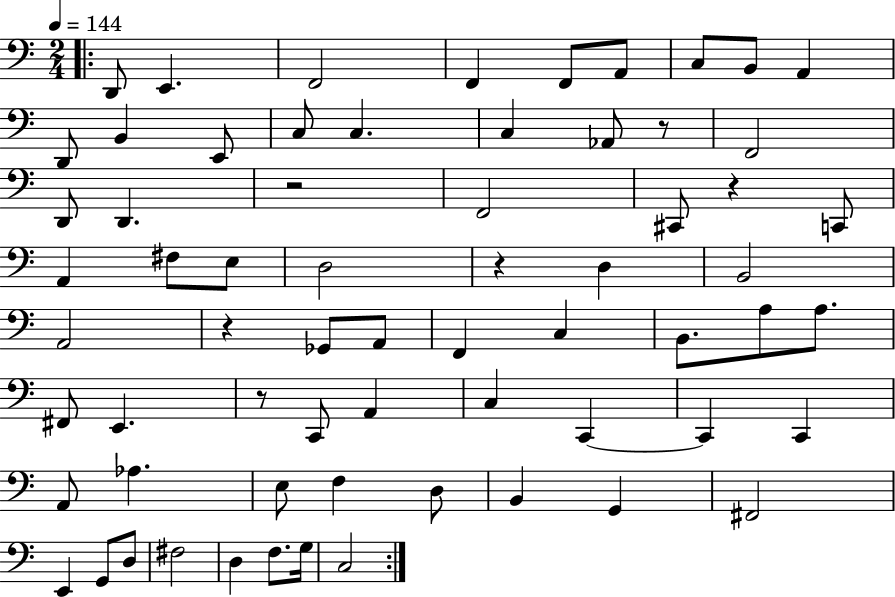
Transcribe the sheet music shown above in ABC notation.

X:1
T:
M:2/4
L:1/8
Q:1/4=144
K:C clef=bass
|: D,, E,,3 | F,,4 | F,,2 F,, A,, | C, B,, A,,2 |
D,, B,,2 E,, | C, C,3 | C,2 _A,, z | F,,4 |
D,, D,,3 | z4 | F,,4 | ^C,, z2 =C,, |
A,,2 ^F, E, | D,4 | z2 D,2 | B,,4 |
A,,4 | z2 _G,, A,, | F,,2 C,2 | B,,3/2 A, A,3/2 |
^F,, E,,3 | z C,, A,,2 | C,2 C,,2- | C,,2 C,,2 |
A,, _A,3 | E, F,2 D, | B,,2 G,,2 | ^F,,4 |
E,,2 G,, D, | ^F,4 | D,2 F,3/2 G,/2 | C,4 :|